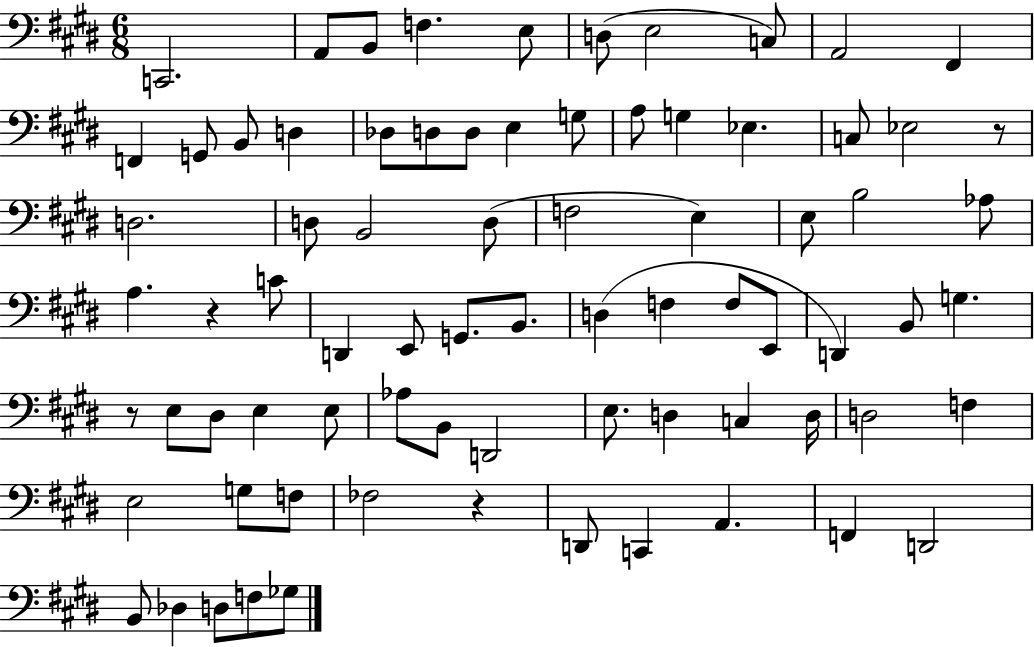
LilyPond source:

{
  \clef bass
  \numericTimeSignature
  \time 6/8
  \key e \major
  c,2. | a,8 b,8 f4. e8 | d8( e2 c8) | a,2 fis,4 | \break f,4 g,8 b,8 d4 | des8 d8 d8 e4 g8 | a8 g4 ees4. | c8 ees2 r8 | \break d2. | d8 b,2 d8( | f2 e4) | e8 b2 aes8 | \break a4. r4 c'8 | d,4 e,8 g,8. b,8. | d4( f4 f8 e,8 | d,4) b,8 g4. | \break r8 e8 dis8 e4 e8 | aes8 b,8 d,2 | e8. d4 c4 d16 | d2 f4 | \break e2 g8 f8 | fes2 r4 | d,8 c,4 a,4. | f,4 d,2 | \break b,8 des4 d8 f8 ges8 | \bar "|."
}